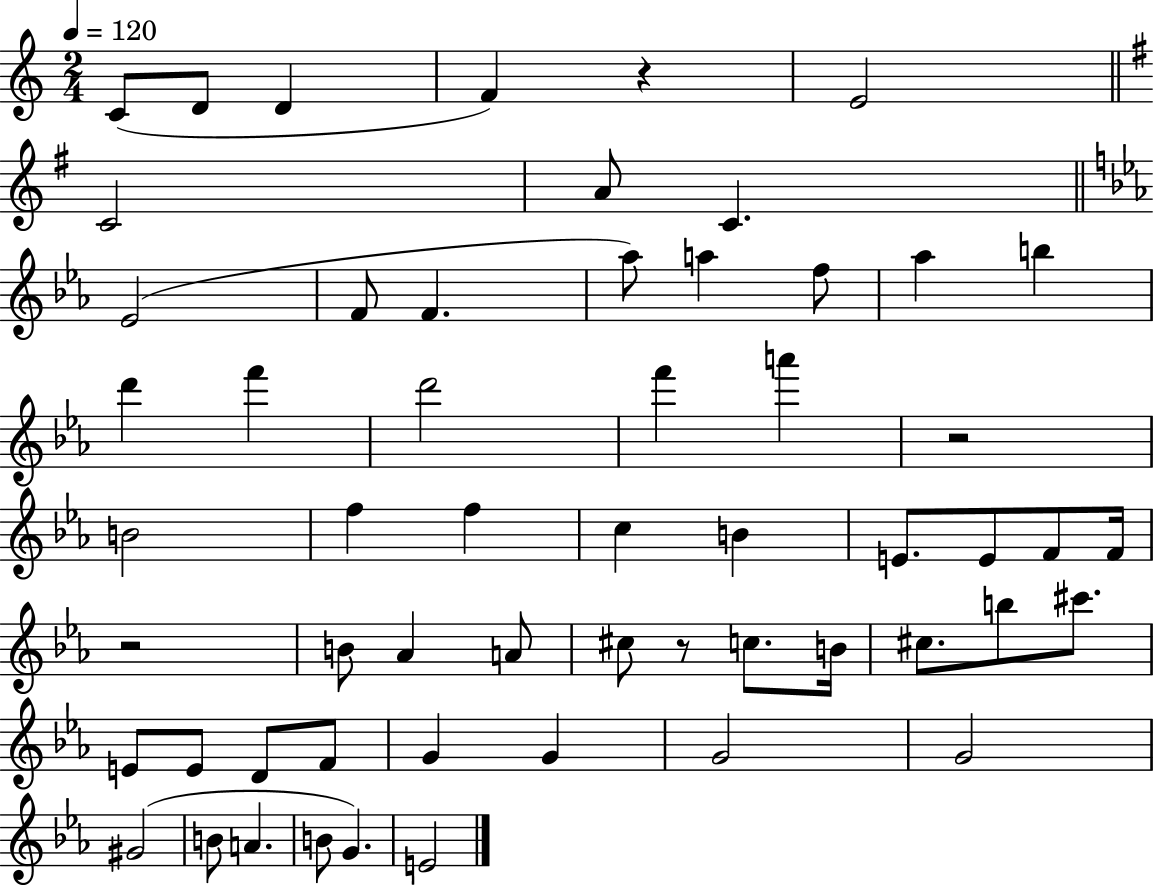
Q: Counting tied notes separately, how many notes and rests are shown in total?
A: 57